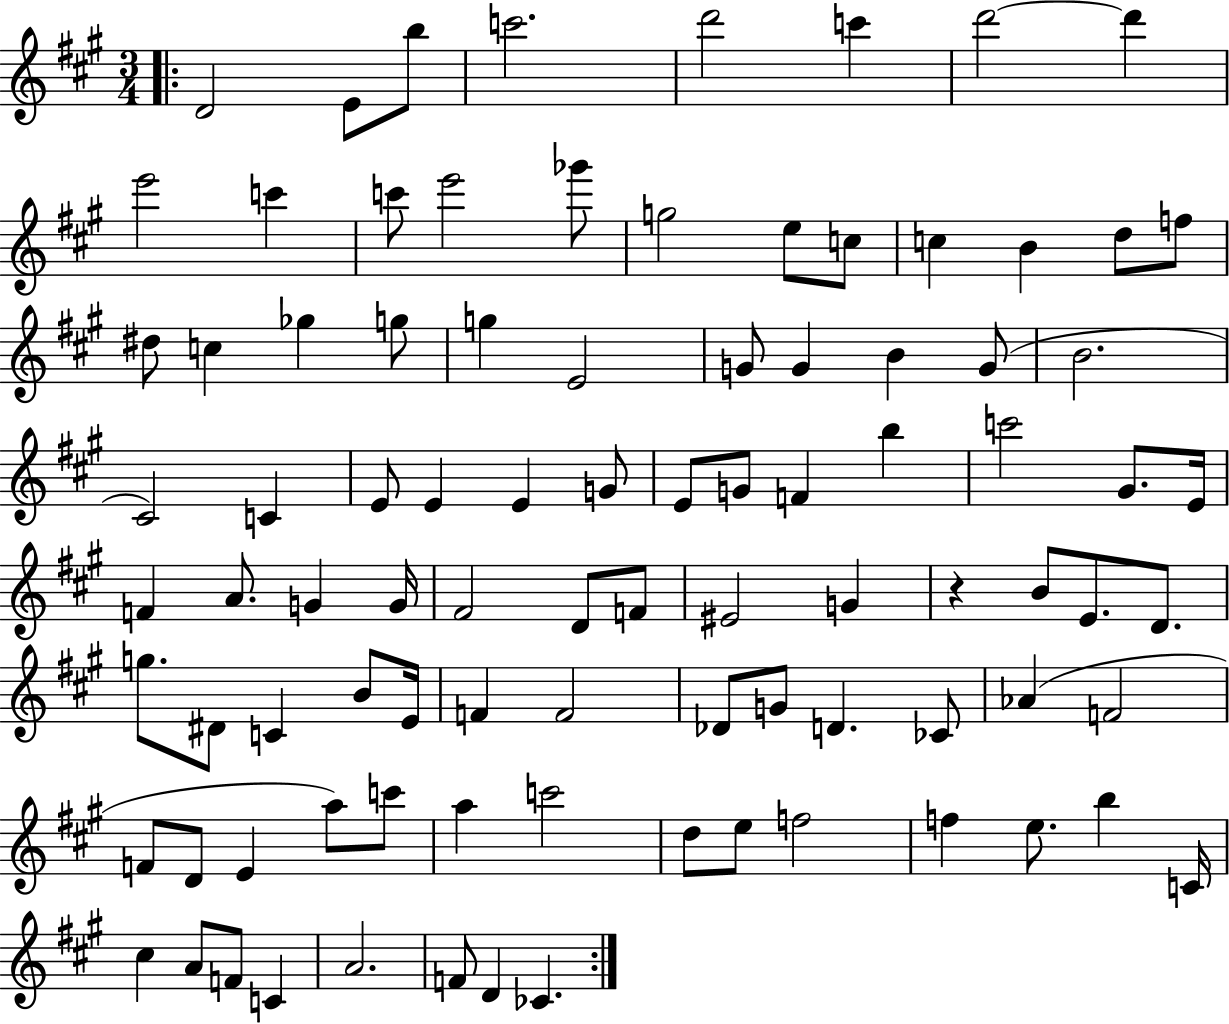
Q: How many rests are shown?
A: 1